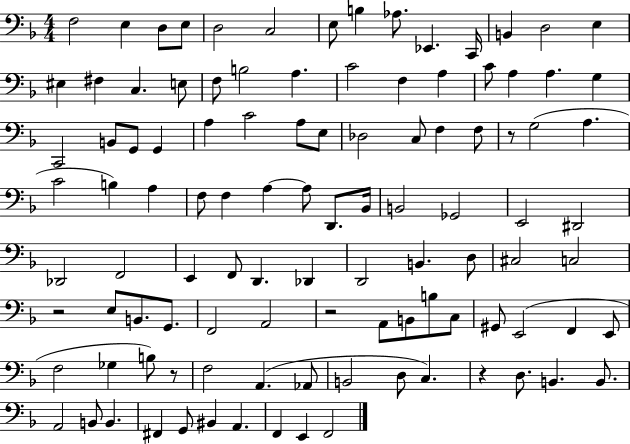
F3/h E3/q D3/e E3/e D3/h C3/h E3/e B3/q Ab3/e. Eb2/q. C2/s B2/q D3/h E3/q E#3/q F#3/q C3/q. E3/e F3/e B3/h A3/q. C4/h F3/q A3/q C4/e A3/q A3/q. G3/q C2/h B2/e G2/e G2/q A3/q C4/h A3/e E3/e Db3/h C3/e F3/q F3/e R/e G3/h A3/q. C4/h B3/q A3/q F3/e F3/q A3/q A3/e D2/e. Bb2/s B2/h Gb2/h E2/h D#2/h Db2/h F2/h E2/q F2/e D2/q. Db2/q D2/h B2/q. D3/e C#3/h C3/h R/h E3/e B2/e. G2/e. F2/h A2/h R/h A2/e B2/e B3/e C3/e G#2/e E2/h F2/q E2/e F3/h Gb3/q B3/e R/e F3/h A2/q. Ab2/e B2/h D3/e C3/q. R/q D3/e. B2/q. B2/e. A2/h B2/e B2/q. F#2/q G2/e B#2/q A2/q. F2/q E2/q F2/h